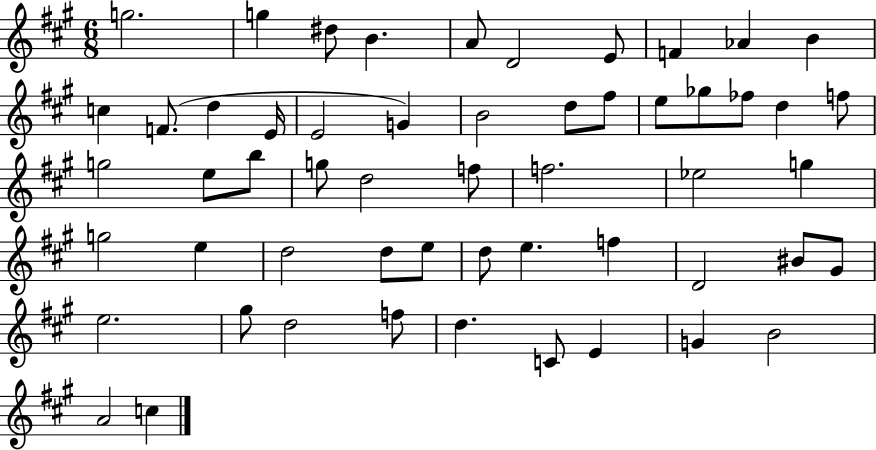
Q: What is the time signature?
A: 6/8